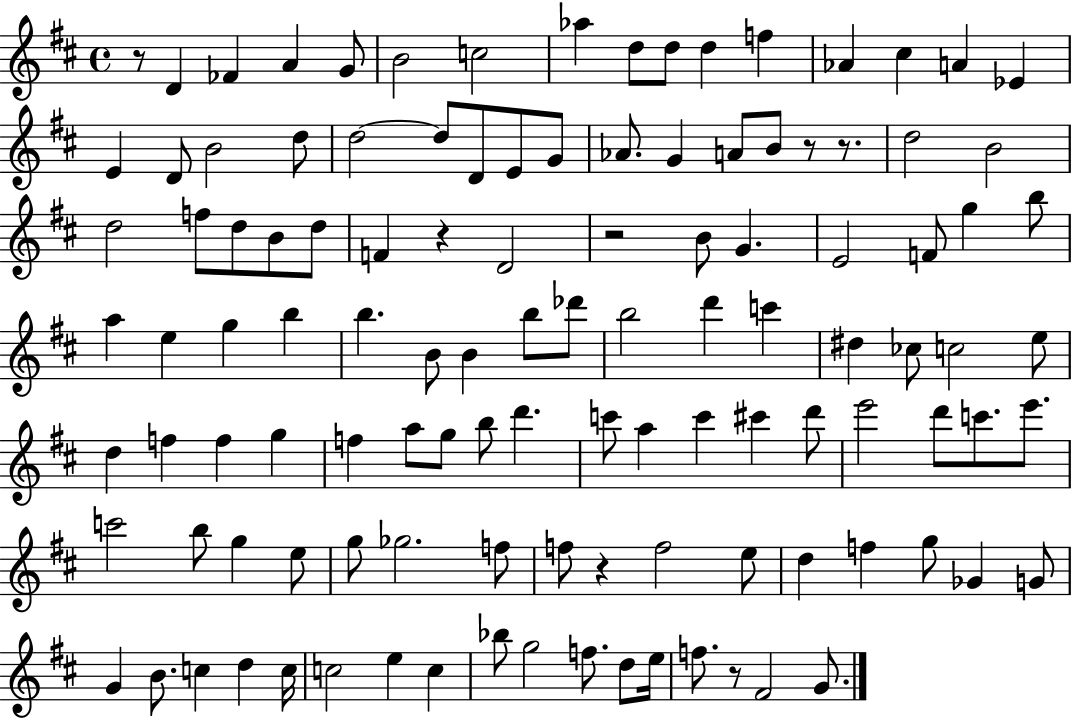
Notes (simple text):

R/e D4/q Fb4/q A4/q G4/e B4/h C5/h Ab5/q D5/e D5/e D5/q F5/q Ab4/q C#5/q A4/q Eb4/q E4/q D4/e B4/h D5/e D5/h D5/e D4/e E4/e G4/e Ab4/e. G4/q A4/e B4/e R/e R/e. D5/h B4/h D5/h F5/e D5/e B4/e D5/e F4/q R/q D4/h R/h B4/e G4/q. E4/h F4/e G5/q B5/e A5/q E5/q G5/q B5/q B5/q. B4/e B4/q B5/e Db6/e B5/h D6/q C6/q D#5/q Cb5/e C5/h E5/e D5/q F5/q F5/q G5/q F5/q A5/e G5/e B5/e D6/q. C6/e A5/q C6/q C#6/q D6/e E6/h D6/e C6/e. E6/e. C6/h B5/e G5/q E5/e G5/e Gb5/h. F5/e F5/e R/q F5/h E5/e D5/q F5/q G5/e Gb4/q G4/e G4/q B4/e. C5/q D5/q C5/s C5/h E5/q C5/q Bb5/e G5/h F5/e. D5/e E5/s F5/e. R/e F#4/h G4/e.